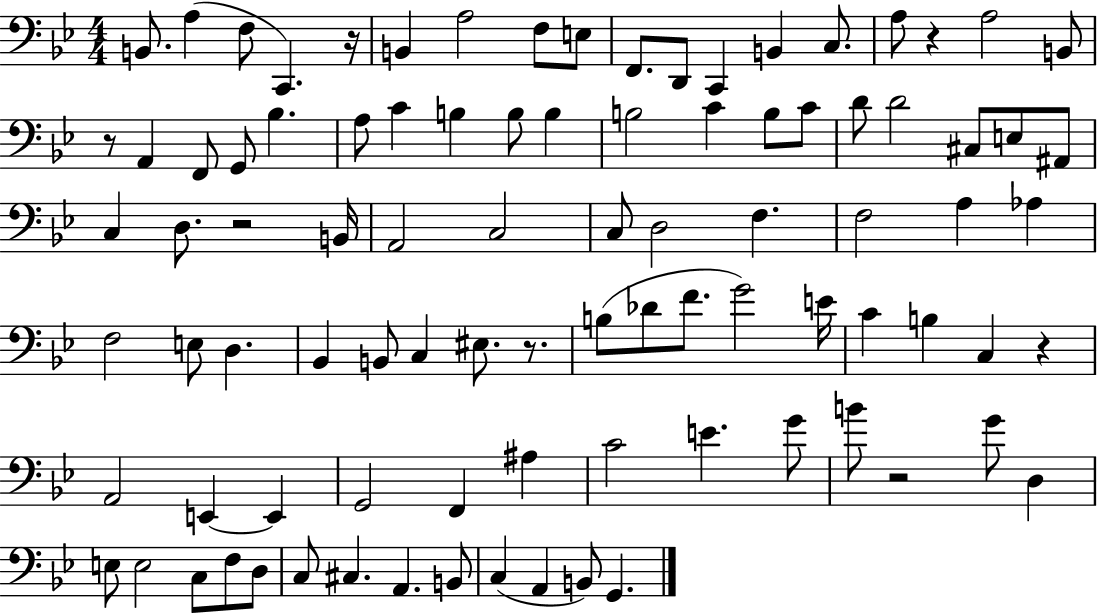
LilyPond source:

{
  \clef bass
  \numericTimeSignature
  \time 4/4
  \key bes \major
  b,8. a4( f8 c,4.) r16 | b,4 a2 f8 e8 | f,8. d,8 c,4 b,4 c8. | a8 r4 a2 b,8 | \break r8 a,4 f,8 g,8 bes4. | a8 c'4 b4 b8 b4 | b2 c'4 b8 c'8 | d'8 d'2 cis8 e8 ais,8 | \break c4 d8. r2 b,16 | a,2 c2 | c8 d2 f4. | f2 a4 aes4 | \break f2 e8 d4. | bes,4 b,8 c4 eis8. r8. | b8( des'8 f'8. g'2) e'16 | c'4 b4 c4 r4 | \break a,2 e,4~ e,4 | g,2 f,4 ais4 | c'2 e'4. g'8 | b'8 r2 g'8 d4 | \break e8 e2 c8 f8 d8 | c8 cis4. a,4. b,8 | c4( a,4 b,8) g,4. | \bar "|."
}